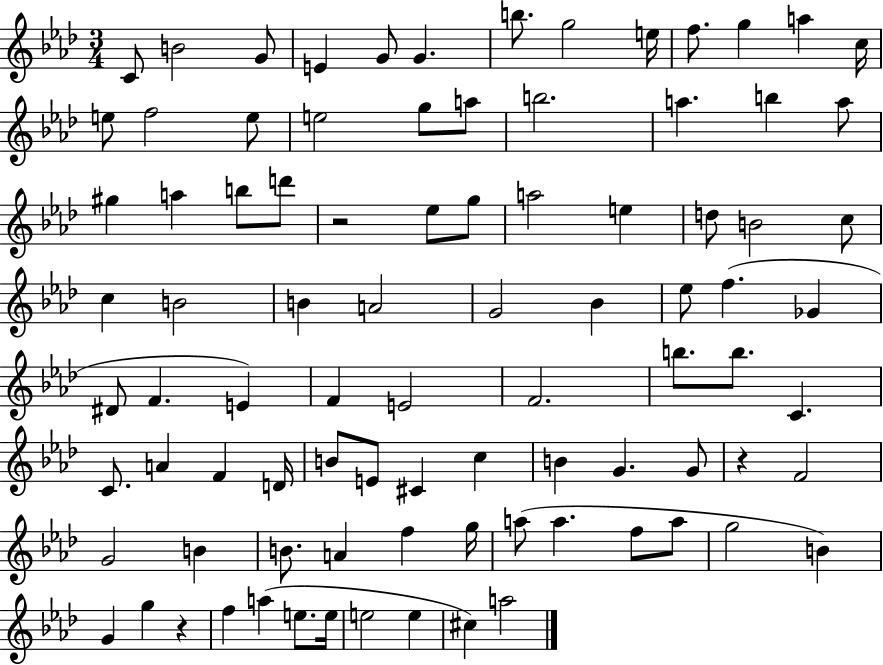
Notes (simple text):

C4/e B4/h G4/e E4/q G4/e G4/q. B5/e. G5/h E5/s F5/e. G5/q A5/q C5/s E5/e F5/h E5/e E5/h G5/e A5/e B5/h. A5/q. B5/q A5/e G#5/q A5/q B5/e D6/e R/h Eb5/e G5/e A5/h E5/q D5/e B4/h C5/e C5/q B4/h B4/q A4/h G4/h Bb4/q Eb5/e F5/q. Gb4/q D#4/e F4/q. E4/q F4/q E4/h F4/h. B5/e. B5/e. C4/q. C4/e. A4/q F4/q D4/s B4/e E4/e C#4/q C5/q B4/q G4/q. G4/e R/q F4/h G4/h B4/q B4/e. A4/q F5/q G5/s A5/e A5/q. F5/e A5/e G5/h B4/q G4/q G5/q R/q F5/q A5/q E5/e. E5/s E5/h E5/q C#5/q A5/h